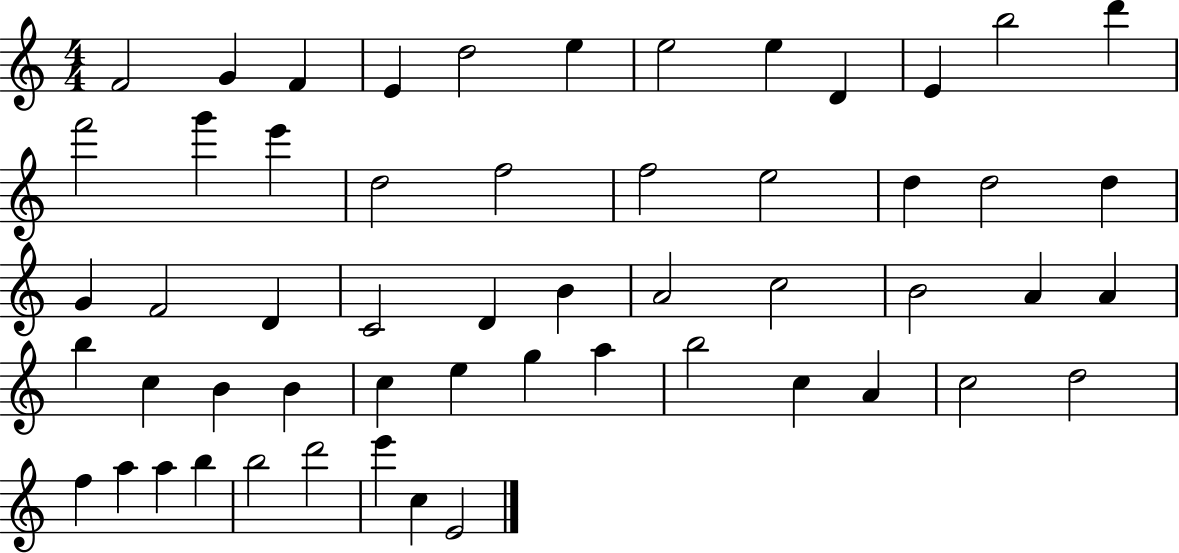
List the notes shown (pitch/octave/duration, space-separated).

F4/h G4/q F4/q E4/q D5/h E5/q E5/h E5/q D4/q E4/q B5/h D6/q F6/h G6/q E6/q D5/h F5/h F5/h E5/h D5/q D5/h D5/q G4/q F4/h D4/q C4/h D4/q B4/q A4/h C5/h B4/h A4/q A4/q B5/q C5/q B4/q B4/q C5/q E5/q G5/q A5/q B5/h C5/q A4/q C5/h D5/h F5/q A5/q A5/q B5/q B5/h D6/h E6/q C5/q E4/h